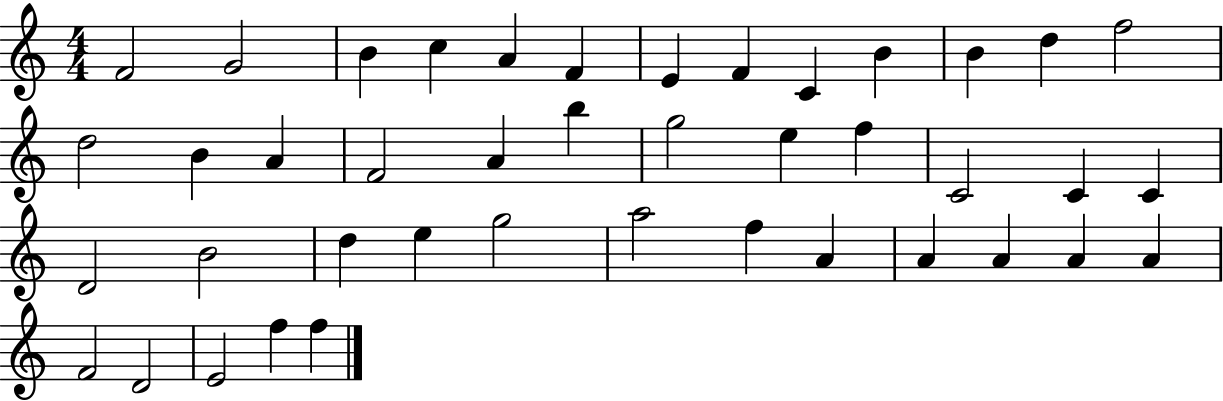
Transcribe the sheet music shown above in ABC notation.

X:1
T:
M:4/4
L:1/8
K:C
F4 G4 | B2 c2 A2 F2 | E2 F2 C2 B2 | B2 d2 f4 |
d4 B2 A2 | F4 A2 b2 | g4 e2 f2 | C4 C2 C2 |
D4 B4 | d2 e2 g4 | a4 f2 A2 | A2 A2 A2 A2 |
F4 D4 | E4 f2 f2 |]